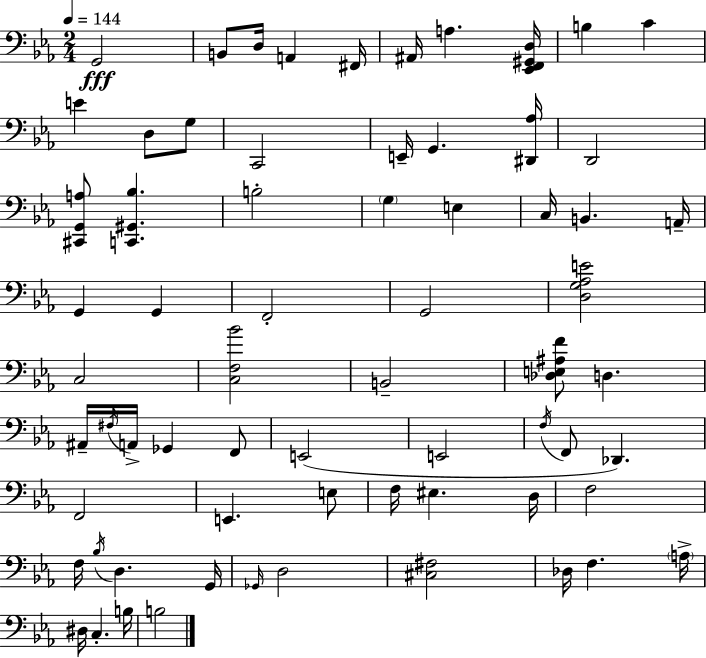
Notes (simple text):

G2/h B2/e D3/s A2/q F#2/s A#2/s A3/q. [Eb2,F2,G#2,D3]/s B3/q C4/q E4/q D3/e G3/e C2/h E2/s G2/q. [D#2,Ab3]/s D2/h [C#2,G2,A3]/e [C2,G#2,Bb3]/q. B3/h G3/q E3/q C3/s B2/q. A2/s G2/q G2/q F2/h G2/h [D3,G3,Ab3,E4]/h C3/h [C3,F3,Bb4]/h B2/h [Db3,E3,A#3,F4]/e D3/q. A#2/s {F#3/s} A2/s Gb2/q F2/e E2/h E2/h {F3/s} F2/e Db2/q. F2/h E2/q. E3/e F3/s E#3/q. D3/s F3/h F3/s {Bb3/s} D3/q. G2/s {Gb2/s} D3/h [C#3,F#3]/h Db3/s F3/q. A3/s D#3/s C3/q. B3/s B3/h